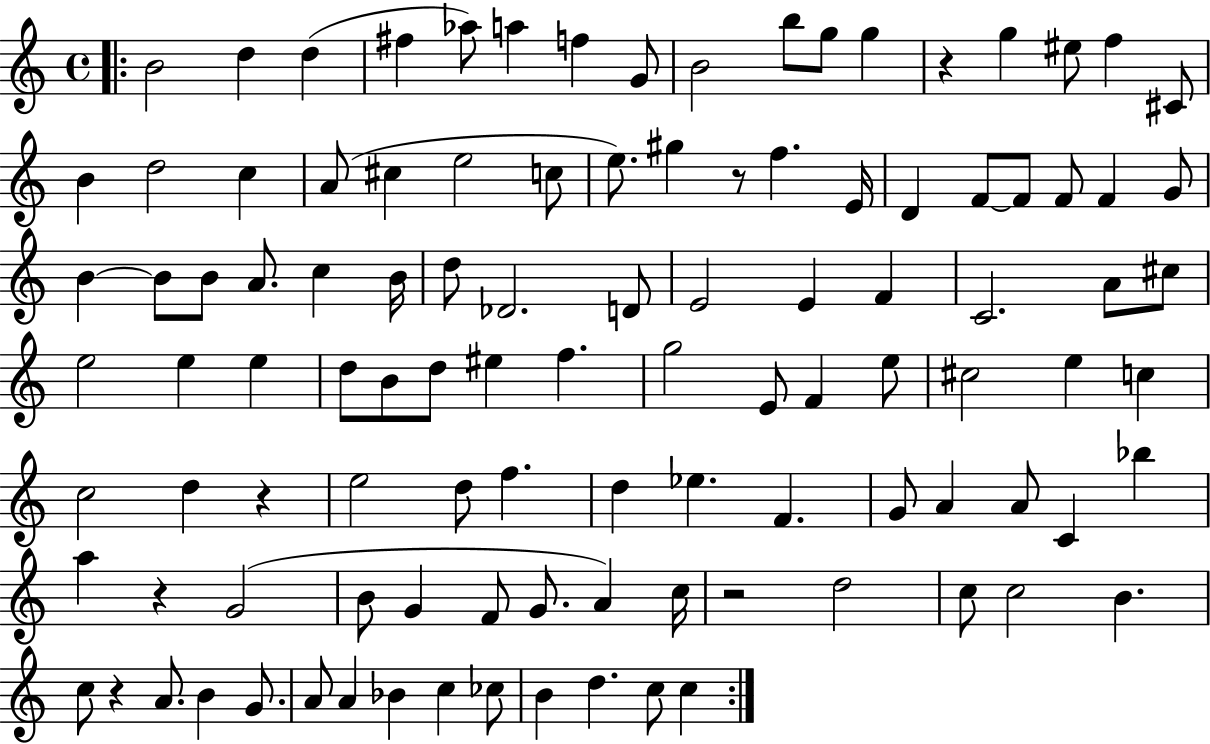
X:1
T:
M:C
L:1/8
K:C
|: B4 d2 (d2 | ^f2 _a) =a2 =f2 G | B4 b g g2 | z2 g2 ^e f2 ^C |
B2 d4 c2 | (A ^c2 e4 =c | e3/2) ^g2 z f3 E/2 | D2 F- F F F2 G |
B2- B B A3/2 c2 B/2 | d _D6 =D | E4 E2 F2 | C6 A ^c |
e4 e2 e2 | d B d ^e2 f3 | g4 E F2 e | ^c4 e2 =c2 |
c4 d2 z2 | e4 d f3 | d2 _e3 F3 | G A2 A C2 _b2 |
a2 z2 (G4 | B G2 F G3/2 A2) c/2 | z4 d4 | c c4 B3 |
c z2 A3/2 B2 G3/2 | A A2 _B2 c2 _c | B2 d3 c c2 :|